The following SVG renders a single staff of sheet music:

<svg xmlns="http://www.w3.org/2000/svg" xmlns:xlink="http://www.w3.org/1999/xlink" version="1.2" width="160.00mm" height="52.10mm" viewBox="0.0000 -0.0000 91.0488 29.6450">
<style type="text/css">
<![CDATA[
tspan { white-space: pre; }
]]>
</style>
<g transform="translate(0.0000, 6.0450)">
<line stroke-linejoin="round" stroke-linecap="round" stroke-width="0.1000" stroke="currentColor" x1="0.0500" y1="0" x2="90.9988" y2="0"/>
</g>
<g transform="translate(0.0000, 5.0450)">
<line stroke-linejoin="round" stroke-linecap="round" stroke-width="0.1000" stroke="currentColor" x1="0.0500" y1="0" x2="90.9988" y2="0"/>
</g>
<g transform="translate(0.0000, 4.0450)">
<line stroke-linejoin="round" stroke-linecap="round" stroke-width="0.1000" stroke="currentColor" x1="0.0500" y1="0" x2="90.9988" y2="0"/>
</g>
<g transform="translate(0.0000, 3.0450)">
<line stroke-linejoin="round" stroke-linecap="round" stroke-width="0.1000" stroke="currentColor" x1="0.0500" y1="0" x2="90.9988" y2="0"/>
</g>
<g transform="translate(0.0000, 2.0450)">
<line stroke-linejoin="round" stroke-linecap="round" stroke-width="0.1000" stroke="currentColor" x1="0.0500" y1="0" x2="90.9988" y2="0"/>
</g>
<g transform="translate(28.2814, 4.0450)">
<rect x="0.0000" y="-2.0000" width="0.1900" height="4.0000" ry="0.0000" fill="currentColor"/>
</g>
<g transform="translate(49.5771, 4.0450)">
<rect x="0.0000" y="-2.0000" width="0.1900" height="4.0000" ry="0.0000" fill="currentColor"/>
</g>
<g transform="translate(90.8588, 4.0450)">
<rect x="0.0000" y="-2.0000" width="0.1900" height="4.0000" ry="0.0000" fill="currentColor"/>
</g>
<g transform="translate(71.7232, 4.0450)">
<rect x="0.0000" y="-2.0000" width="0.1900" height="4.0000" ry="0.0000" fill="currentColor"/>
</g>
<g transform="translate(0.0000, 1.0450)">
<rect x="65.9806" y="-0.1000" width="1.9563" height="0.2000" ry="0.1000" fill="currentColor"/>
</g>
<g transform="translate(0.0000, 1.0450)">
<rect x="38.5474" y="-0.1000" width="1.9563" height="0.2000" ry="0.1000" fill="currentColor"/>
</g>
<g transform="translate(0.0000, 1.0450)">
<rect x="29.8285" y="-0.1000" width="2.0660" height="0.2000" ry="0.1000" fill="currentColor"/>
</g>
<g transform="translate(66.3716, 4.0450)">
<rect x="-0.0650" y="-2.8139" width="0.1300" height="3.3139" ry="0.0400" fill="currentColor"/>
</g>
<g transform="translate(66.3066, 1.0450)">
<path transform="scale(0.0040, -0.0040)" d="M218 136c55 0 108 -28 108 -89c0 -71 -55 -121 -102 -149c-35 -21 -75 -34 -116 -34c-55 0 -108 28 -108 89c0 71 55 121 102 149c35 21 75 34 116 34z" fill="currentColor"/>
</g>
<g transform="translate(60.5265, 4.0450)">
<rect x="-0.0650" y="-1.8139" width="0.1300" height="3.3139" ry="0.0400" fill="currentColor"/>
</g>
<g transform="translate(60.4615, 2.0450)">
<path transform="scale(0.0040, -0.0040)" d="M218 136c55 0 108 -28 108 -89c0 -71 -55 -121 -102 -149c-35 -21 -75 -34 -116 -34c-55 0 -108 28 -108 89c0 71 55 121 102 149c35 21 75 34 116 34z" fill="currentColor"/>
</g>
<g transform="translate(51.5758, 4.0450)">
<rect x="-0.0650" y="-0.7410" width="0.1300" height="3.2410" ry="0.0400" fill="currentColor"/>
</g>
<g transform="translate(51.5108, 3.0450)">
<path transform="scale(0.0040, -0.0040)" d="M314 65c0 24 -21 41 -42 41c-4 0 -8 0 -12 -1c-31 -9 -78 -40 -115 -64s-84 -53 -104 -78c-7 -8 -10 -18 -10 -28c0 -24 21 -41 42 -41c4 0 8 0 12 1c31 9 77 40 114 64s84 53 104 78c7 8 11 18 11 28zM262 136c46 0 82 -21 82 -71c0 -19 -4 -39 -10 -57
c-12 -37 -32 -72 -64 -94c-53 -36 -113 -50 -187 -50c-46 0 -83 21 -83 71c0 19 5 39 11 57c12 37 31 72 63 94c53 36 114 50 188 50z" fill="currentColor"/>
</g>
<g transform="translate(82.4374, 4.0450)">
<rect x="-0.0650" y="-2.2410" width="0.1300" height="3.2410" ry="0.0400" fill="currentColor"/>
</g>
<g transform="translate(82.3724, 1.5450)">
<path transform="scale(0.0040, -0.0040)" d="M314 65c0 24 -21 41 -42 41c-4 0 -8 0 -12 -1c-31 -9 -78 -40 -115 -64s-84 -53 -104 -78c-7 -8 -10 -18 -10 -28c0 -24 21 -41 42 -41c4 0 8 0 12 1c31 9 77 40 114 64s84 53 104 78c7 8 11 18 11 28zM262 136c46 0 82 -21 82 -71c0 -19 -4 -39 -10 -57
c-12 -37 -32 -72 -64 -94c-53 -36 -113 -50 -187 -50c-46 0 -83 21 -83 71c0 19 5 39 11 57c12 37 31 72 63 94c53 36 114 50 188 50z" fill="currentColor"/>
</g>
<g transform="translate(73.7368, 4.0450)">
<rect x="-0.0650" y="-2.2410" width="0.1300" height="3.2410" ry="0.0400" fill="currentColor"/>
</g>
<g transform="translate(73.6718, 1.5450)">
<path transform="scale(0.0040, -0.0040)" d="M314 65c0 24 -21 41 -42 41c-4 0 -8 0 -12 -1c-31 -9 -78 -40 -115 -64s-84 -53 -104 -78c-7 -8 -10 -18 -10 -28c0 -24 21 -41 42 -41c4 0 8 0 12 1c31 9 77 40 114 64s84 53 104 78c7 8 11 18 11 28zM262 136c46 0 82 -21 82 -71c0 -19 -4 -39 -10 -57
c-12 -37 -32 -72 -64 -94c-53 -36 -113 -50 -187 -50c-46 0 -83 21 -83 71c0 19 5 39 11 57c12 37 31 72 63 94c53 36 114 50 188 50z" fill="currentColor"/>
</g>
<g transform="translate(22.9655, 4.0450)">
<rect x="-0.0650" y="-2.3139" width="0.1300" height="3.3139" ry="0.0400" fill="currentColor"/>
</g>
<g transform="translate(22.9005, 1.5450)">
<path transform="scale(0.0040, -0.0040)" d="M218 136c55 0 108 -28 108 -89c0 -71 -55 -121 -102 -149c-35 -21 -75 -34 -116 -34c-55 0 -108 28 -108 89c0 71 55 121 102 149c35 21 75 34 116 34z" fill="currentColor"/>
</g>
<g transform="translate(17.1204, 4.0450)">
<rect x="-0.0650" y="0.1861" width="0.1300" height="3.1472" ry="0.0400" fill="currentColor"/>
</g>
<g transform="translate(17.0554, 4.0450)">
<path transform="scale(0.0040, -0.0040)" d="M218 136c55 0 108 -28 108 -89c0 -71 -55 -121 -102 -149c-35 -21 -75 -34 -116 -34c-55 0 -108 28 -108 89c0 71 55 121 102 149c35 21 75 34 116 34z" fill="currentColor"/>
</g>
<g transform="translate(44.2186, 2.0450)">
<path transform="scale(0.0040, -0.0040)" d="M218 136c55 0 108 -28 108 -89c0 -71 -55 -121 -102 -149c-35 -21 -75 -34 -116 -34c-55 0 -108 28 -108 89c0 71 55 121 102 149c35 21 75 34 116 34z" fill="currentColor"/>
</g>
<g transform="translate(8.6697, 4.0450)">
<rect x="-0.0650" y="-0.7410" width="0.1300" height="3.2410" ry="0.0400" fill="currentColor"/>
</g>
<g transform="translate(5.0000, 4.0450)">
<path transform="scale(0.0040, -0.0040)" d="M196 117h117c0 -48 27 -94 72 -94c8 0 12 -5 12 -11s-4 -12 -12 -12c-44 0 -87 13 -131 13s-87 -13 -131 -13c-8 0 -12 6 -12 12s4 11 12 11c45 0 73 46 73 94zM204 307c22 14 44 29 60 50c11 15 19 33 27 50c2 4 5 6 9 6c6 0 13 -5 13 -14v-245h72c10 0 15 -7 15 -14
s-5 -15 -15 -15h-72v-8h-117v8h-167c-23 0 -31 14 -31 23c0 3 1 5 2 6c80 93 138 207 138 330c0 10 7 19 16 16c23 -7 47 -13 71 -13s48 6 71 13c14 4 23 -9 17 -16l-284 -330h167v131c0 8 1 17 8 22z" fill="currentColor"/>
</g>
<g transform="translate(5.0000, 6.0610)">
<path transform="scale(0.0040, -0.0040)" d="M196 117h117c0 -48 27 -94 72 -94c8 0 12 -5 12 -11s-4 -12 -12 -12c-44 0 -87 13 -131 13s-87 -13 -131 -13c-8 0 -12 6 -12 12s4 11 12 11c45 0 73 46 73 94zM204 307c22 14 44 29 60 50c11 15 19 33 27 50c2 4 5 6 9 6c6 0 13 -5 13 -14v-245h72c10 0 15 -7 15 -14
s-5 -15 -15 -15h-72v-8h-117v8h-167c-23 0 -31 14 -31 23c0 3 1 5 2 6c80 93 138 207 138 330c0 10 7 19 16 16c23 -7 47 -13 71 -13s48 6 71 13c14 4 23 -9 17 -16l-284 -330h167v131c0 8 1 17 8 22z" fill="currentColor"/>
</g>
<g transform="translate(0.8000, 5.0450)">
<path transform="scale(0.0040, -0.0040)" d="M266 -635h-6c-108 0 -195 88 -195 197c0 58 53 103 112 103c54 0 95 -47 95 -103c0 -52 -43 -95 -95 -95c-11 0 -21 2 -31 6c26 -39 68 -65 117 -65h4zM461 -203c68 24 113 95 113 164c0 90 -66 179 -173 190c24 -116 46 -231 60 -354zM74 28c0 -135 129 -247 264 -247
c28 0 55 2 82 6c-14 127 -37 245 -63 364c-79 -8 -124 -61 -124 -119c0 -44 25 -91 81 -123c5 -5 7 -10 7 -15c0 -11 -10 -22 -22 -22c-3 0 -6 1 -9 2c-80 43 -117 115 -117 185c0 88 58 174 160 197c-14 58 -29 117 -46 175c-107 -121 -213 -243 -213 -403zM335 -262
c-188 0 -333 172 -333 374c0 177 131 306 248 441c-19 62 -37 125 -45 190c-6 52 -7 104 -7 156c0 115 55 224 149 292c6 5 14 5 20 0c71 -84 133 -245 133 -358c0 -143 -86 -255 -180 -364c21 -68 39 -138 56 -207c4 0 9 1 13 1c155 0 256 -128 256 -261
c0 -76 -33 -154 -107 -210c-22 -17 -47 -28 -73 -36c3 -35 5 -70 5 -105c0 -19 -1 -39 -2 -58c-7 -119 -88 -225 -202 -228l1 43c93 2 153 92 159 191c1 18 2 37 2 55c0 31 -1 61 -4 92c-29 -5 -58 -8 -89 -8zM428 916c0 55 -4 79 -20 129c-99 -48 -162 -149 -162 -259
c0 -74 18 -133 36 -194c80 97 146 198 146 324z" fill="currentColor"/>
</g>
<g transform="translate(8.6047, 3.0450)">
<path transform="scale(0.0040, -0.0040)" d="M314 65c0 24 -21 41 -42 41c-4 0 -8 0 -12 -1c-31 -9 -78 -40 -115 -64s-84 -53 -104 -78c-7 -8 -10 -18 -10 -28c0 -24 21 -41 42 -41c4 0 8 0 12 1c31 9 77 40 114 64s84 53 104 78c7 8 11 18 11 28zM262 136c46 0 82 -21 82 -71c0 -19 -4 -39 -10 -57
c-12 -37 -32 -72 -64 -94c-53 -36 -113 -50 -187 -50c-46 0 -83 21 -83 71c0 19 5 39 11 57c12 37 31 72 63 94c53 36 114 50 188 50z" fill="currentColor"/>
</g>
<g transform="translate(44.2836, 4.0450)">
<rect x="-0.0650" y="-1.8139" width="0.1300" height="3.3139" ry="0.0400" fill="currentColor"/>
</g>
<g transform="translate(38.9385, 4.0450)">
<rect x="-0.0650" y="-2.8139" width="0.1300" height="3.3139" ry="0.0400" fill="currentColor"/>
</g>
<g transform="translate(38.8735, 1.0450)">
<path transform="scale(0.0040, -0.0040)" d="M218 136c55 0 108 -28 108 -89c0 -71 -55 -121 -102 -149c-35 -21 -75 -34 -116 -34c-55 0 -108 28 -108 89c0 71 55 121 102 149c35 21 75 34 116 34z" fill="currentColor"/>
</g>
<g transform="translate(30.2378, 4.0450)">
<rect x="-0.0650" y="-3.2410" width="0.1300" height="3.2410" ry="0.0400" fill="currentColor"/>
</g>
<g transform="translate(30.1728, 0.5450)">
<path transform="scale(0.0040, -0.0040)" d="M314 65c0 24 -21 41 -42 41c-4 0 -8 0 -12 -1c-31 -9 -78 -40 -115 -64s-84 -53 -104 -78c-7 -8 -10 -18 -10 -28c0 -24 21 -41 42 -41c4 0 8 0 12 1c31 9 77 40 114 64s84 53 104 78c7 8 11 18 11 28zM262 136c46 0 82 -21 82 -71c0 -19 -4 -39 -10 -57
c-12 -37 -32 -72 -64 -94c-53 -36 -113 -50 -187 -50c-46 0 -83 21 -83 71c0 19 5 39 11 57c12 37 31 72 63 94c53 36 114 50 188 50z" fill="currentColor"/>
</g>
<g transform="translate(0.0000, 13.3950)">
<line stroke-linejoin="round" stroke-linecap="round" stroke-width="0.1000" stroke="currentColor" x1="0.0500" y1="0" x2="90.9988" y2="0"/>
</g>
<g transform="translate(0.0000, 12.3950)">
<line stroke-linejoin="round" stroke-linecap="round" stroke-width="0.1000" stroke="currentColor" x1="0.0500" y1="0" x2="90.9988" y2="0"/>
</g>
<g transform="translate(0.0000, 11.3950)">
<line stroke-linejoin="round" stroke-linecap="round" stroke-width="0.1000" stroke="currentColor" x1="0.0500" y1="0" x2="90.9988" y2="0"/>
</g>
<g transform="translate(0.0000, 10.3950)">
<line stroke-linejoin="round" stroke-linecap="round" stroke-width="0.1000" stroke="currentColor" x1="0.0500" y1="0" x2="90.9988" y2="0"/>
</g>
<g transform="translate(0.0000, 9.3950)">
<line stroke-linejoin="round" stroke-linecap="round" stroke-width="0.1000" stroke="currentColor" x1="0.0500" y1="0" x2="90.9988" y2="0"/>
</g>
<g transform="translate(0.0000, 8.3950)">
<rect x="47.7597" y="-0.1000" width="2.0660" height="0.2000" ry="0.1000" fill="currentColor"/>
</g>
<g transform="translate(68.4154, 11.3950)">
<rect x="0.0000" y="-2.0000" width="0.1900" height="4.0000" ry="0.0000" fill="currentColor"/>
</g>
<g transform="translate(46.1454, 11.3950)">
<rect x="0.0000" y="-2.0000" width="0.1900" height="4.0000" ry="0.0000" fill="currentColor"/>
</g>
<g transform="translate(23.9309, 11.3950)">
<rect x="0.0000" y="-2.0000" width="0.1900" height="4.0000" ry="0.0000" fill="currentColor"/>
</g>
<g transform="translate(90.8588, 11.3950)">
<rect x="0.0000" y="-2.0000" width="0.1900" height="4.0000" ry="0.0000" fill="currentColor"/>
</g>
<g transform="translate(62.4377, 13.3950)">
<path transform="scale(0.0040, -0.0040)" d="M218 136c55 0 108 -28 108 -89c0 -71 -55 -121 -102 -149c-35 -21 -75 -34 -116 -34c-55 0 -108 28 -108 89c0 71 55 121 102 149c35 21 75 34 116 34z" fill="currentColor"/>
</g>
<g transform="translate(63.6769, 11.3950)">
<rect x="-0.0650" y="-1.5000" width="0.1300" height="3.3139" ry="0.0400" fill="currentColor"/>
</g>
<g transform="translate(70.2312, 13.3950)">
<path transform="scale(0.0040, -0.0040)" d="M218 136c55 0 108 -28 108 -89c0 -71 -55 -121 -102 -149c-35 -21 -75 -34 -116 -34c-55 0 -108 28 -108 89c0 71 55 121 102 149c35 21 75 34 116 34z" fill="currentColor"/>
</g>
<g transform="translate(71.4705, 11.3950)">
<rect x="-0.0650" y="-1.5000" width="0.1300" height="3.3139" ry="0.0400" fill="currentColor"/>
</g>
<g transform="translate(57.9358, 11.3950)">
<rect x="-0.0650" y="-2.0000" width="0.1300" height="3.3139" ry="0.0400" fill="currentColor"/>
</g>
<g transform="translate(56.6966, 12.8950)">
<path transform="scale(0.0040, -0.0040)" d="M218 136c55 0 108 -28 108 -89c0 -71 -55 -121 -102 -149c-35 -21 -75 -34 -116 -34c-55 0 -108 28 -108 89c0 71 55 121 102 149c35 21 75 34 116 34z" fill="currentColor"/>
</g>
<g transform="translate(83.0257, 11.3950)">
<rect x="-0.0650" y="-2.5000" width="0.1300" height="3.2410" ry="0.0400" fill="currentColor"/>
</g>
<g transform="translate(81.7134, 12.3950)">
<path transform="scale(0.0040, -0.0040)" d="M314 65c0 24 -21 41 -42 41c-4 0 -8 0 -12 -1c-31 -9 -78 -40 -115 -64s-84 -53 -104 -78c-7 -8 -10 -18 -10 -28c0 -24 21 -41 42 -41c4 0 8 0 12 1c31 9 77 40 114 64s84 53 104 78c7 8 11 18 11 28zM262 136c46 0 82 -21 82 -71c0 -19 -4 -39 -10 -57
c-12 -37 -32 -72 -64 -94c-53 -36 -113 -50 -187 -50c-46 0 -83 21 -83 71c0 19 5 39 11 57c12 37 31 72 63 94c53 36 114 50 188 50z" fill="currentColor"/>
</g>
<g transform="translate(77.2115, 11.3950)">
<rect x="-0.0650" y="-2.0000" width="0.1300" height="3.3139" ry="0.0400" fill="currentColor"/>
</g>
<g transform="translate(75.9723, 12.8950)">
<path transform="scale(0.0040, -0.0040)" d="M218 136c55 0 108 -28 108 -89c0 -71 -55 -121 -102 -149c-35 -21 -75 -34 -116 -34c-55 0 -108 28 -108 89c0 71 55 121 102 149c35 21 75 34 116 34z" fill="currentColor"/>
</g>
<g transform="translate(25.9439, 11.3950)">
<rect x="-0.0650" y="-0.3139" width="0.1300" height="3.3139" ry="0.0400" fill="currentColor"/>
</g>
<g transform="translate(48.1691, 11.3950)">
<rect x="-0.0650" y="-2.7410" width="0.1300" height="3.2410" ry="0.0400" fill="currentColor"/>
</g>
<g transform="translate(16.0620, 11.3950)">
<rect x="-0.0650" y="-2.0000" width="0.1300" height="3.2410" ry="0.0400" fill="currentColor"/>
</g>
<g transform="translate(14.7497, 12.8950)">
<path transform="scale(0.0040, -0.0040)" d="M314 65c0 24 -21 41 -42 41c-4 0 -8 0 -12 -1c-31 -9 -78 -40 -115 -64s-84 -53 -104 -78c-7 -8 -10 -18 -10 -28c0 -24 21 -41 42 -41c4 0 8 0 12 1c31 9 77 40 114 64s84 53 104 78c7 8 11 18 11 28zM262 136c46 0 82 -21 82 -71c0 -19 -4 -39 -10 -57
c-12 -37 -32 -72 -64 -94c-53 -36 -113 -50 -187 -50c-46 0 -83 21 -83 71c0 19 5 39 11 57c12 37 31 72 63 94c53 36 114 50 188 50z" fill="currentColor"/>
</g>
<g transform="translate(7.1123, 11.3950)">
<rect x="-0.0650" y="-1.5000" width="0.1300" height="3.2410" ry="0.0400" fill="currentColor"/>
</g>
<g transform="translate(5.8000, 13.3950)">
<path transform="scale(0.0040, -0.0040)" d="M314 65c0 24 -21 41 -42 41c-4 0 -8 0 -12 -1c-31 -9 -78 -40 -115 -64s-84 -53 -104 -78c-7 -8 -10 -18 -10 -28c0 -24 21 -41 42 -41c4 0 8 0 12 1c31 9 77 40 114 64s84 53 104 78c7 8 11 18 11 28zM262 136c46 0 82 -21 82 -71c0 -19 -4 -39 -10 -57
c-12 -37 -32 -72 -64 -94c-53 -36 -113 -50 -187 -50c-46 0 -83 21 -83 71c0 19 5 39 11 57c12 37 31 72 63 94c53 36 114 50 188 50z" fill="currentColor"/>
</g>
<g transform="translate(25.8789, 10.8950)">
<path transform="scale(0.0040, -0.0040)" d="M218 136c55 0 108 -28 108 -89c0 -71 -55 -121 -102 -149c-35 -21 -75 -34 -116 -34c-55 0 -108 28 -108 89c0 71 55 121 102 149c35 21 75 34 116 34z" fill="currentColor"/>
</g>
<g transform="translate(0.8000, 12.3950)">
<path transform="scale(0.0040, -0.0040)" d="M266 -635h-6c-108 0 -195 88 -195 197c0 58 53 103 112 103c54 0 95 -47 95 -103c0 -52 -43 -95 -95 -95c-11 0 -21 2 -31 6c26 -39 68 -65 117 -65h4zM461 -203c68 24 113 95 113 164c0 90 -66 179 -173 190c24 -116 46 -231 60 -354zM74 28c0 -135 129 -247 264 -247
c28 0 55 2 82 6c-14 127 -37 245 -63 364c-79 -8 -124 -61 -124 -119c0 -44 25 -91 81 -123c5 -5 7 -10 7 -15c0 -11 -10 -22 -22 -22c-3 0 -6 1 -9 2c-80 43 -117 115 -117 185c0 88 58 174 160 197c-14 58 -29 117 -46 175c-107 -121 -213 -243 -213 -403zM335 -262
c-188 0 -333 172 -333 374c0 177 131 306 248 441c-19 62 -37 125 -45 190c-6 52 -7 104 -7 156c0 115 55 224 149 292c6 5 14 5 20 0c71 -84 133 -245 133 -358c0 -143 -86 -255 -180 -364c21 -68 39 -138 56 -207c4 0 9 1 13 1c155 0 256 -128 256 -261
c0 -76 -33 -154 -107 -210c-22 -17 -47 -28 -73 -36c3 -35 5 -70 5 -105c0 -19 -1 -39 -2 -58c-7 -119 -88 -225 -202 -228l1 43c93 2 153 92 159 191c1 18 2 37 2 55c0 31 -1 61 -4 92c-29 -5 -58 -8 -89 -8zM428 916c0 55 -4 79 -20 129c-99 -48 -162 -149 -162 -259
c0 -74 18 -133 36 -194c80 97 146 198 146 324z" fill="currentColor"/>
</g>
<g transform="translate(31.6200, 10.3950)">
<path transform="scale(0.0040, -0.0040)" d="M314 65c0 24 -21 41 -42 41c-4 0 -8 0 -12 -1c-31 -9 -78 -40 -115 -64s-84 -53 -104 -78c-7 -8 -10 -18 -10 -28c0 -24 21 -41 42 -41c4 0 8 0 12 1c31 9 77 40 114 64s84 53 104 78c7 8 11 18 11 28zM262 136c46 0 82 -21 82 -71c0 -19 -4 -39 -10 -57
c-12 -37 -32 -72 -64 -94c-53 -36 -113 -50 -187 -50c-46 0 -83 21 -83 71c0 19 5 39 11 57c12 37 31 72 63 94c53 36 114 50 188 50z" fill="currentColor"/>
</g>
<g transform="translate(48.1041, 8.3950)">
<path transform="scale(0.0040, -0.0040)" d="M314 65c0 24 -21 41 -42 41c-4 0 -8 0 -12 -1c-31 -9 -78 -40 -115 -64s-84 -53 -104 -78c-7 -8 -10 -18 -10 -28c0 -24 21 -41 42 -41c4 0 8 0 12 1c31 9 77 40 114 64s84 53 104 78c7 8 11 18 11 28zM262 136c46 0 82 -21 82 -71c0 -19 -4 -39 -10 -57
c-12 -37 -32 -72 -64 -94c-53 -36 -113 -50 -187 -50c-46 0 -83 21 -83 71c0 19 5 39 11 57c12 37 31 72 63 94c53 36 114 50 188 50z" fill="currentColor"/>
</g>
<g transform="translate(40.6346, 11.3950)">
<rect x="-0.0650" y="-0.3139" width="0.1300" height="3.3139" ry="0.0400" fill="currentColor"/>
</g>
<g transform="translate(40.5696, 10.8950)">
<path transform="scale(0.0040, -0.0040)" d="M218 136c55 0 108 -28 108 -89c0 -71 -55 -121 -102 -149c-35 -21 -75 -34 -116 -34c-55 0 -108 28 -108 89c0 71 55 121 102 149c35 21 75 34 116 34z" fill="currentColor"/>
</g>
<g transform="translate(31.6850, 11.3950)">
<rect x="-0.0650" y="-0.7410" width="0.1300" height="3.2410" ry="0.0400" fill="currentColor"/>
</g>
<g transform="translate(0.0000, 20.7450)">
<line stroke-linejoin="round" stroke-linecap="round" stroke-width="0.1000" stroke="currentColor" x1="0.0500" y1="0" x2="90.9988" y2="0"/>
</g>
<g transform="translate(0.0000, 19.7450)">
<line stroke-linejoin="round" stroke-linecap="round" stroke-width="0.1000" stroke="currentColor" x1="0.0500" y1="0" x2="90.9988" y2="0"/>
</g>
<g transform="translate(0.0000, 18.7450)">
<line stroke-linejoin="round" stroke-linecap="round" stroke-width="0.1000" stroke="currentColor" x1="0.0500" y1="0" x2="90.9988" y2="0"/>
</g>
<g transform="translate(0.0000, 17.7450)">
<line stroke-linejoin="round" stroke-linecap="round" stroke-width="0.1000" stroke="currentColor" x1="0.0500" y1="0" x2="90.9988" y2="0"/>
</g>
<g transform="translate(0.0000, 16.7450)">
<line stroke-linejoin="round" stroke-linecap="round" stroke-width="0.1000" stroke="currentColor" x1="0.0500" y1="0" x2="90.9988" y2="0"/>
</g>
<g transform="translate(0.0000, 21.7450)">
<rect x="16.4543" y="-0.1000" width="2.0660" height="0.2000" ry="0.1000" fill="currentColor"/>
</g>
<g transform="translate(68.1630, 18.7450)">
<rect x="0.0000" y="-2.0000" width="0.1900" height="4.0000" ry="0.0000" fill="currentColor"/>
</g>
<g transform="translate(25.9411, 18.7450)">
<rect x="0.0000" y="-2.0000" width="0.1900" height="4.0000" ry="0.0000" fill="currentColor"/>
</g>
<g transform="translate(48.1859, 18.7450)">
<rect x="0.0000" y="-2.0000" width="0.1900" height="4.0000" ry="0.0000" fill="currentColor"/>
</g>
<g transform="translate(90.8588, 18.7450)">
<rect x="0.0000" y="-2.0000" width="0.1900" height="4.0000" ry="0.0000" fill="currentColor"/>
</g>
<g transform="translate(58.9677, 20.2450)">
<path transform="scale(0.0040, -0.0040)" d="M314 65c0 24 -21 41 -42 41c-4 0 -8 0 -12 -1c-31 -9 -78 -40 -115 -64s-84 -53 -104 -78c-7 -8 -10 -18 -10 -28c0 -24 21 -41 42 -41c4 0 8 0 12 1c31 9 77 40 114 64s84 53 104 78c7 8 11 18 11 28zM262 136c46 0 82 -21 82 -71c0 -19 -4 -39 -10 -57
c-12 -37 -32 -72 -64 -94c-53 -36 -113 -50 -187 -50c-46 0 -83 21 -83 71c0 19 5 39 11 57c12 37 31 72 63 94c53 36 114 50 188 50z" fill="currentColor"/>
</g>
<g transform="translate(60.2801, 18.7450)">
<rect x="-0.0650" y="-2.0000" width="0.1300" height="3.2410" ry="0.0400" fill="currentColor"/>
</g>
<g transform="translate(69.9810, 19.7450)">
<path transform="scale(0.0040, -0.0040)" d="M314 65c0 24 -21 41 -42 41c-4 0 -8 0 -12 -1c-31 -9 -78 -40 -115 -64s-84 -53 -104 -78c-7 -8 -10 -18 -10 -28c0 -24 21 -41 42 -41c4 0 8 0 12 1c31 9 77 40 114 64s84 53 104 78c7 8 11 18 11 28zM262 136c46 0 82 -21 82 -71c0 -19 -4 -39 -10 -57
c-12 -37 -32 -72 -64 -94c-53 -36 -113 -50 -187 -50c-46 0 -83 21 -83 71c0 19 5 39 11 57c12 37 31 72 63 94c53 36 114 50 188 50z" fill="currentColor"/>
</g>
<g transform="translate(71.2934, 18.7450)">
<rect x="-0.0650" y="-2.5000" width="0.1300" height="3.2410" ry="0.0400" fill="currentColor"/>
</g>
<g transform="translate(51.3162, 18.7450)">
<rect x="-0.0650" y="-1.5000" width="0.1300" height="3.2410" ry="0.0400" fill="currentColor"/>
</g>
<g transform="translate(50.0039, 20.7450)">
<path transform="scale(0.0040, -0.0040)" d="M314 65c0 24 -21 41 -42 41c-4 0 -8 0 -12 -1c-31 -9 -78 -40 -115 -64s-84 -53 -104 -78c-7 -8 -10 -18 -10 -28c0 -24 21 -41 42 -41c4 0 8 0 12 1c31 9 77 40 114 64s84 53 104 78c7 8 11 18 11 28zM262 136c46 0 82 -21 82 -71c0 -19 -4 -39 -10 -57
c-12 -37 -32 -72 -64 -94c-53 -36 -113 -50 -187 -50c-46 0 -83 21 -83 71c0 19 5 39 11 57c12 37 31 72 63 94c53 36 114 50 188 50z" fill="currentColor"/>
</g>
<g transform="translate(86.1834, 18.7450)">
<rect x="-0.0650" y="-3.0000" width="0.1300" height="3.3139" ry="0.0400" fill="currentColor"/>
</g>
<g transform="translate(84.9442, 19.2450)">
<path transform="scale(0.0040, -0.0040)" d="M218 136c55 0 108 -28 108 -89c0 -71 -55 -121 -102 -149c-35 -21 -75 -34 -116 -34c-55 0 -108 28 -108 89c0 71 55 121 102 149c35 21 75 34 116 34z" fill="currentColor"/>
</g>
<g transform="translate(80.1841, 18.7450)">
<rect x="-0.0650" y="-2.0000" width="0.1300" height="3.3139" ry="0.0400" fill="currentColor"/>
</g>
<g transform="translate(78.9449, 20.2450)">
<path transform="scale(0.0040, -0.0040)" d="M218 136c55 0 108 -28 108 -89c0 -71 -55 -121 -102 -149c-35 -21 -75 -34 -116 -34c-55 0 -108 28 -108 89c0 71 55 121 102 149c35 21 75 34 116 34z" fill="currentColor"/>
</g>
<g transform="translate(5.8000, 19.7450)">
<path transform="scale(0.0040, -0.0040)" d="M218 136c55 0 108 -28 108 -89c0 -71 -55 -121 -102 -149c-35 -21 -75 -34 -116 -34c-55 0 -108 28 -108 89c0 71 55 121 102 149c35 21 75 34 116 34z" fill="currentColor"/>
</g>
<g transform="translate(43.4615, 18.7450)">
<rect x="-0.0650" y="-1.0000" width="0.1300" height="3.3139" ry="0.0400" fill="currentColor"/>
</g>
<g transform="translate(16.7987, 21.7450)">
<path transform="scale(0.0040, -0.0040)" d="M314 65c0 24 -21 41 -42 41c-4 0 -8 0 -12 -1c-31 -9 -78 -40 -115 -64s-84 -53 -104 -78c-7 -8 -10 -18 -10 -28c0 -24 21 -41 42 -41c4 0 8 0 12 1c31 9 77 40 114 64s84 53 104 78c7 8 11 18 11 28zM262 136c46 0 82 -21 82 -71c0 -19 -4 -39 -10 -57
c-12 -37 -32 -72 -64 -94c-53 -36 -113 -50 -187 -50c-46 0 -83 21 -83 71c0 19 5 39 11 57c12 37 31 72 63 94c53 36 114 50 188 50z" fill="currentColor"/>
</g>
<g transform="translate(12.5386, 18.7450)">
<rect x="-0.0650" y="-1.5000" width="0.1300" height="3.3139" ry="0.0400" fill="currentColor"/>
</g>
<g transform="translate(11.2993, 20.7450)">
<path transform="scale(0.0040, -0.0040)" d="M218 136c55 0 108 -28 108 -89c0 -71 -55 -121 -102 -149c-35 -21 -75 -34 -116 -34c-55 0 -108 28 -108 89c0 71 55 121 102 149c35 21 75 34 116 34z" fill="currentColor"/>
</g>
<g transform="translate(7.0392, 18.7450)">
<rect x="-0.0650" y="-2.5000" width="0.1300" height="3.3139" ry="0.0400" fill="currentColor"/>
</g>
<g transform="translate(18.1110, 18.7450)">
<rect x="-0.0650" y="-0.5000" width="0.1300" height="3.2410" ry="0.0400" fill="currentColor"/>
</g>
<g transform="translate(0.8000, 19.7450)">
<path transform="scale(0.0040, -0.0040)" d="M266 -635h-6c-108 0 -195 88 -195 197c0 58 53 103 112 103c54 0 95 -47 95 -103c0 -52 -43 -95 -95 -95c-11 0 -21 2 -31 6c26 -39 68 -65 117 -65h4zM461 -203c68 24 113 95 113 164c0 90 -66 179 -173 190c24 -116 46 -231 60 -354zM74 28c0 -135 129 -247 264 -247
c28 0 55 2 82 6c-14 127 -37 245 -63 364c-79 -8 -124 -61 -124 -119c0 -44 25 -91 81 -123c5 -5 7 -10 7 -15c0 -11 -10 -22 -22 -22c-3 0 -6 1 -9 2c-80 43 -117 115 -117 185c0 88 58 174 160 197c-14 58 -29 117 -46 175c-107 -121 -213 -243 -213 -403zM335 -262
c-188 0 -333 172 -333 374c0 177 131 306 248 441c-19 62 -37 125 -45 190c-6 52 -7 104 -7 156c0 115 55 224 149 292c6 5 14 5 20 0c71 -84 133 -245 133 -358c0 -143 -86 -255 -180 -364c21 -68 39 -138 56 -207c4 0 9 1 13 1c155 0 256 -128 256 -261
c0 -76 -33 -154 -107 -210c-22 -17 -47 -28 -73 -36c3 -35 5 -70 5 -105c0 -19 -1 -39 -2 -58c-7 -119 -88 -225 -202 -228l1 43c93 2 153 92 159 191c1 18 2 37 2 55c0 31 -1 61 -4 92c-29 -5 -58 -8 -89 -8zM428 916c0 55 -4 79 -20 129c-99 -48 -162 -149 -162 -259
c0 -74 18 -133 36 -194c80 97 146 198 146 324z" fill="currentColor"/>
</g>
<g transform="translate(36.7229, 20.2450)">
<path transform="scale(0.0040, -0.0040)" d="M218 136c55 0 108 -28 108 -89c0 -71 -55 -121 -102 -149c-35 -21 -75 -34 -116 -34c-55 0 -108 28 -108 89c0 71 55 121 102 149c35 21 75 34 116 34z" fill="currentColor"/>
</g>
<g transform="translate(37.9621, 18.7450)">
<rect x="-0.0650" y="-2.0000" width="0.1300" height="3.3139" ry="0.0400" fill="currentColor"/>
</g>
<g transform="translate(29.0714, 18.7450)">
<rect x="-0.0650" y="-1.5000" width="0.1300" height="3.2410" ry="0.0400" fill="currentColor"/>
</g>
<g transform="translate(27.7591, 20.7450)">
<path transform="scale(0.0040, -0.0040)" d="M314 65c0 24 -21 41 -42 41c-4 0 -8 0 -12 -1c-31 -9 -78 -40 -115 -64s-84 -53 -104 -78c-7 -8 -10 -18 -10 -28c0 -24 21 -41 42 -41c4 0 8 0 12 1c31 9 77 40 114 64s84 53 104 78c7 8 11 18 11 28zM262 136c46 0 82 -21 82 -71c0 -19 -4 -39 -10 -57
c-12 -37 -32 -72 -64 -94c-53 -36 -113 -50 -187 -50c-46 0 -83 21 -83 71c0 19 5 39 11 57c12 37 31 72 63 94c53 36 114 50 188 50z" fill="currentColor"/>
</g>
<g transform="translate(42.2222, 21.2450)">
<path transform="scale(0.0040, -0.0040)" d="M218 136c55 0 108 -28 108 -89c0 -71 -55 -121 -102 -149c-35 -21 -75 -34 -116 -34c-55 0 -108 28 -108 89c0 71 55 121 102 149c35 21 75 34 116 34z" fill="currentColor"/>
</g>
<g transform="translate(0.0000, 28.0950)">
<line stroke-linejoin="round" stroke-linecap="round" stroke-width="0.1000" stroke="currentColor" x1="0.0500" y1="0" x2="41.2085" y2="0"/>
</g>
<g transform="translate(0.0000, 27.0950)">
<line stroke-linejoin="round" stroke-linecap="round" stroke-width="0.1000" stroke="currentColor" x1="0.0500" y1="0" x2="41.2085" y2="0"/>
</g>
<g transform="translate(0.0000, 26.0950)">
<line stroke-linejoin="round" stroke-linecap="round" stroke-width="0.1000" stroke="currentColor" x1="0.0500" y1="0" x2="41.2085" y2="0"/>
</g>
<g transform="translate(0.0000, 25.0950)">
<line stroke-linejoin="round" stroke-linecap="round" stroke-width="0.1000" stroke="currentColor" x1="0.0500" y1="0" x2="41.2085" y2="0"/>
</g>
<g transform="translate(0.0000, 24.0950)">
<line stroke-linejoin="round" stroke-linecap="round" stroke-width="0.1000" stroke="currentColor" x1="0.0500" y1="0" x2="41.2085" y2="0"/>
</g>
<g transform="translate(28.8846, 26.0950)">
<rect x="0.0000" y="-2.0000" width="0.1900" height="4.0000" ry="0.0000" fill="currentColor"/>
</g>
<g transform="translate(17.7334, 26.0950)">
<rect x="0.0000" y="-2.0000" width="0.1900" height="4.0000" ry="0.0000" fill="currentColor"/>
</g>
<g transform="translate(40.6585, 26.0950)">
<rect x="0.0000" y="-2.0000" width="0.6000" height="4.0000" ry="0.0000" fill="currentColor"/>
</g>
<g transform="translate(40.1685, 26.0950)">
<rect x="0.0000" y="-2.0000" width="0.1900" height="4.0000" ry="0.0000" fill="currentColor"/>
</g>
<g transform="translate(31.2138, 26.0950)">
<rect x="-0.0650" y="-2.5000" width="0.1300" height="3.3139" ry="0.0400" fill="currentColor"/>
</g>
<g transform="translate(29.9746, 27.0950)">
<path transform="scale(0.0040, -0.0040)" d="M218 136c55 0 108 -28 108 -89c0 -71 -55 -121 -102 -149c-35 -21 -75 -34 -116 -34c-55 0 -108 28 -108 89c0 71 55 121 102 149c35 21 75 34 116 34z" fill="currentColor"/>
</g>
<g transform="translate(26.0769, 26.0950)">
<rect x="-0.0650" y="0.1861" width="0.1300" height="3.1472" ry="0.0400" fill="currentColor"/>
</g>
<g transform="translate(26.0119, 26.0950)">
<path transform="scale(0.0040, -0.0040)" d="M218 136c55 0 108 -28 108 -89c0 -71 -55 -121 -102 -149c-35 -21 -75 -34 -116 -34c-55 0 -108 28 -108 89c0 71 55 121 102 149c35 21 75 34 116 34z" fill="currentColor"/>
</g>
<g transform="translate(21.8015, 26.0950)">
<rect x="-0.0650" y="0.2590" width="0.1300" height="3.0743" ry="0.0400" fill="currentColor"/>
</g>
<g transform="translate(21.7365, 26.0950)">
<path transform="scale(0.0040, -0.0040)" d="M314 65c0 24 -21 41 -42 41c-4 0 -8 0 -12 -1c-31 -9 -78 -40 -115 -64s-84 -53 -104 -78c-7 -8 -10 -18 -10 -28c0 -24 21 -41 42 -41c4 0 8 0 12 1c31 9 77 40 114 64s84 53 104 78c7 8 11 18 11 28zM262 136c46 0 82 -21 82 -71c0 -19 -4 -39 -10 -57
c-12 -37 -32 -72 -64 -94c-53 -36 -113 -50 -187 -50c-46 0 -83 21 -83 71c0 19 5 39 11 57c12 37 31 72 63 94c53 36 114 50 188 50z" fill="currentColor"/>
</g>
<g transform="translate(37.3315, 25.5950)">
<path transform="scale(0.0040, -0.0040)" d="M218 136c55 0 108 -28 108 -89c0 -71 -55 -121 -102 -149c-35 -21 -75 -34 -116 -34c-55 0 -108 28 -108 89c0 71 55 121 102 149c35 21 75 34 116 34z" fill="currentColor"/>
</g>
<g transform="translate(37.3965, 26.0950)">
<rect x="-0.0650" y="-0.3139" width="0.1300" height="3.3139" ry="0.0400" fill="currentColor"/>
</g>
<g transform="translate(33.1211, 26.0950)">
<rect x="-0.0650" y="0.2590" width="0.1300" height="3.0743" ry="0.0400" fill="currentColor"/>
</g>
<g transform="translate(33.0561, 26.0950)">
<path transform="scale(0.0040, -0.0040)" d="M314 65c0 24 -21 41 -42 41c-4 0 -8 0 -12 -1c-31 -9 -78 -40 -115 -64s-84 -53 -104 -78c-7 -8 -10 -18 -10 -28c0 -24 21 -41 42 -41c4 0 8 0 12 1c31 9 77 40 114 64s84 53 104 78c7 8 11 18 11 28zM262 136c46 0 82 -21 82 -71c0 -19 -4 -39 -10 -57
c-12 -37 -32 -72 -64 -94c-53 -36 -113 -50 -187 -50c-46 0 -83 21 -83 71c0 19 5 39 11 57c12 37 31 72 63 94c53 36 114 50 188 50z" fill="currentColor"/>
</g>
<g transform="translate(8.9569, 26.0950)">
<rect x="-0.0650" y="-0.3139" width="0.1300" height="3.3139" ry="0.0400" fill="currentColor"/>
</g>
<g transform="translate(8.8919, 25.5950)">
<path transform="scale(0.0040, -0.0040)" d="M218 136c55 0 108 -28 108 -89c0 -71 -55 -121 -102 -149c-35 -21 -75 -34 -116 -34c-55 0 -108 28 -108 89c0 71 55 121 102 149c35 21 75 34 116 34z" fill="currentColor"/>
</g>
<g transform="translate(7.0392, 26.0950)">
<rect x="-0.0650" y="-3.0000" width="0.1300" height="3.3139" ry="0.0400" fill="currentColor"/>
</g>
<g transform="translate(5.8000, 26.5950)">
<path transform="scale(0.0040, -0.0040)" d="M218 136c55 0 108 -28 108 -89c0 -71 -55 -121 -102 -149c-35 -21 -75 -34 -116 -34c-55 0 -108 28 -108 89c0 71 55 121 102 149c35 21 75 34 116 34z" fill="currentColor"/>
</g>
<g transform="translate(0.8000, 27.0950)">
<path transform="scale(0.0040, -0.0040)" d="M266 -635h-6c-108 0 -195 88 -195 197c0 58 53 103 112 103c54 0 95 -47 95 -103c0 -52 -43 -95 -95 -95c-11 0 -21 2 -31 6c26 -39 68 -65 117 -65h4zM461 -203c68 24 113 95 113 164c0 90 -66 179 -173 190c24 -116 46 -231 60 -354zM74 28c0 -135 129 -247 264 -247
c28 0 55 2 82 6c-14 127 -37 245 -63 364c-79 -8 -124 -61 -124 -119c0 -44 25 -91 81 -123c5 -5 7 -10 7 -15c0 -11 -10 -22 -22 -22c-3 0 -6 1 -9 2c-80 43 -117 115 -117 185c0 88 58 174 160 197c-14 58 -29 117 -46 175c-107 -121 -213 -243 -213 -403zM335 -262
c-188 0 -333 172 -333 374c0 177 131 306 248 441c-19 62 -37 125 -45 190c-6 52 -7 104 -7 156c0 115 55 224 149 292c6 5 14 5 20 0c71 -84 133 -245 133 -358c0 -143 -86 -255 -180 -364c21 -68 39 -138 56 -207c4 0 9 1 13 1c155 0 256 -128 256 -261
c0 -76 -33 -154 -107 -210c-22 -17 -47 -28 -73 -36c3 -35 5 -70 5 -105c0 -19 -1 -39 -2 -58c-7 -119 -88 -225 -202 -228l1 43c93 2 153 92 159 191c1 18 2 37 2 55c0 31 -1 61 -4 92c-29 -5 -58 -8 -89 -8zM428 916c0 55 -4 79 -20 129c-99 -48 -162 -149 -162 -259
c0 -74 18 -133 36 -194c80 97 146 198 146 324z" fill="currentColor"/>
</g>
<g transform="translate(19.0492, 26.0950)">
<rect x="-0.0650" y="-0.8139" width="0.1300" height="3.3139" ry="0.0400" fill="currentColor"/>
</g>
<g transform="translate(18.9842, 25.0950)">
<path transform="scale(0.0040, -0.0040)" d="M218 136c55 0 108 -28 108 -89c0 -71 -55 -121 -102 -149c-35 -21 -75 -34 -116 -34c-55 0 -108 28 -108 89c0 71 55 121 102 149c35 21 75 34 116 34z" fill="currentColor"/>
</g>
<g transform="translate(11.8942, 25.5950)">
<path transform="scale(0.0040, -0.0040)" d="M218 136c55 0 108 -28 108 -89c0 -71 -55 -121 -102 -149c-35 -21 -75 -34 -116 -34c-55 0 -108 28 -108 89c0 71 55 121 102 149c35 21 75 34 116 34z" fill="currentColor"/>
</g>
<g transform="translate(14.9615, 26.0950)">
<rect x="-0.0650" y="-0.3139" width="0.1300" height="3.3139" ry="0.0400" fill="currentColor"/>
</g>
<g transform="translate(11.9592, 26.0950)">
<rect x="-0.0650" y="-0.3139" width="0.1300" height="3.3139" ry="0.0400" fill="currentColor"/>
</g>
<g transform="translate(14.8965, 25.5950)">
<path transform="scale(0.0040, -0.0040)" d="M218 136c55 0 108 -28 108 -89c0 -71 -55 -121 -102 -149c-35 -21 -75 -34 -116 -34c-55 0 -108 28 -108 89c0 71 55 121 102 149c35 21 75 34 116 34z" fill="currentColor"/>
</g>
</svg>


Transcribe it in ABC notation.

X:1
T:
M:4/4
L:1/8
K:C
d4 B2 g2 | b4 a2 f2 | d4 f2 a2 | g4 g4 |
E4 F4 | c2 d4 c2 | a4 F2 E2 | E2 F2 G4 |
G2 E2 C4 | E4 F2 D2 | E4 F4 | G4 F2 A2 |
A2 c2 c2 c2 | d2 B4 B2 | G2 B4 c2 |]